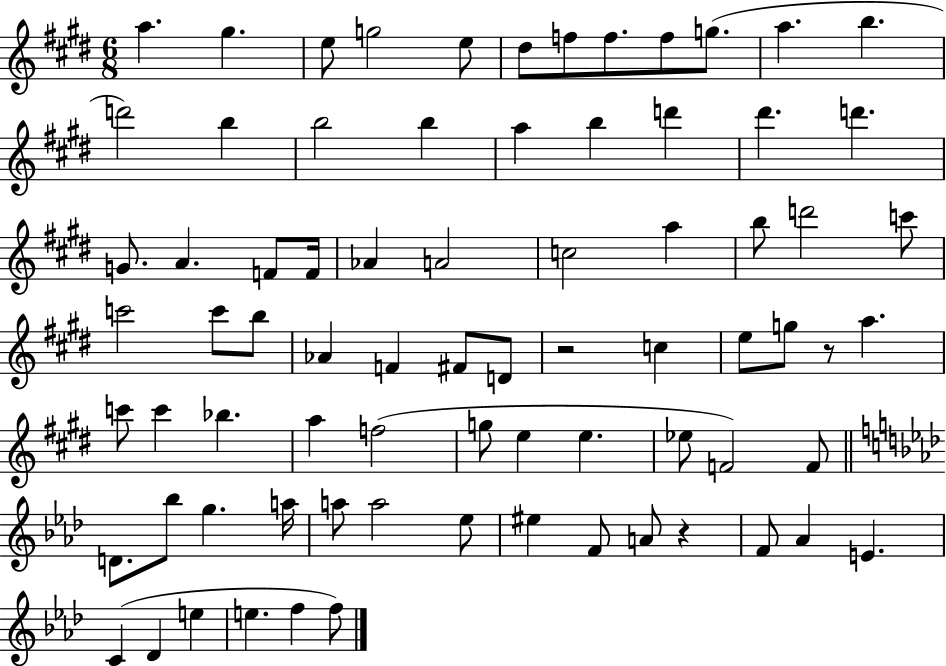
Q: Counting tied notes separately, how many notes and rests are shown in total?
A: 76